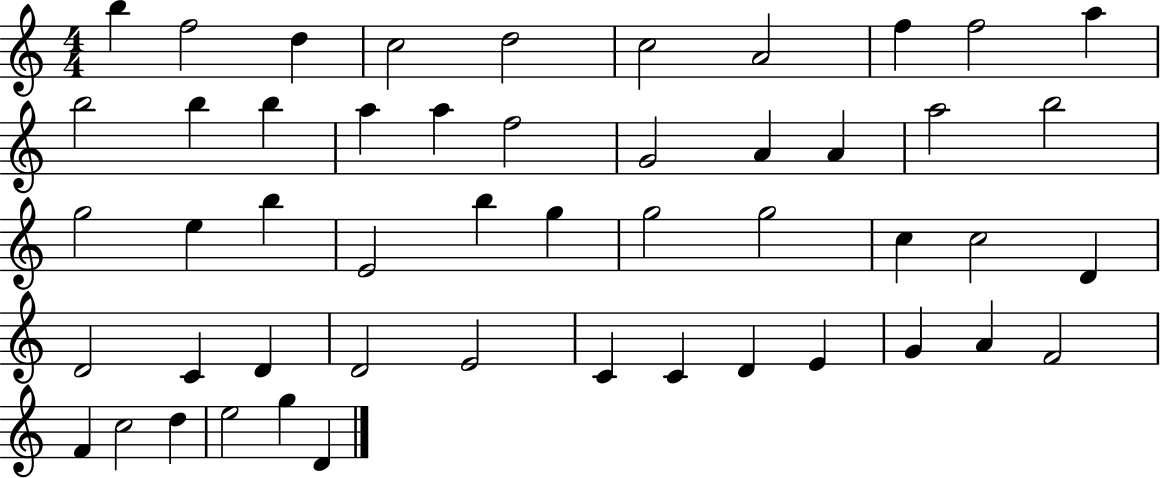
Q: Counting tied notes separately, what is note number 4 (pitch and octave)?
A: C5